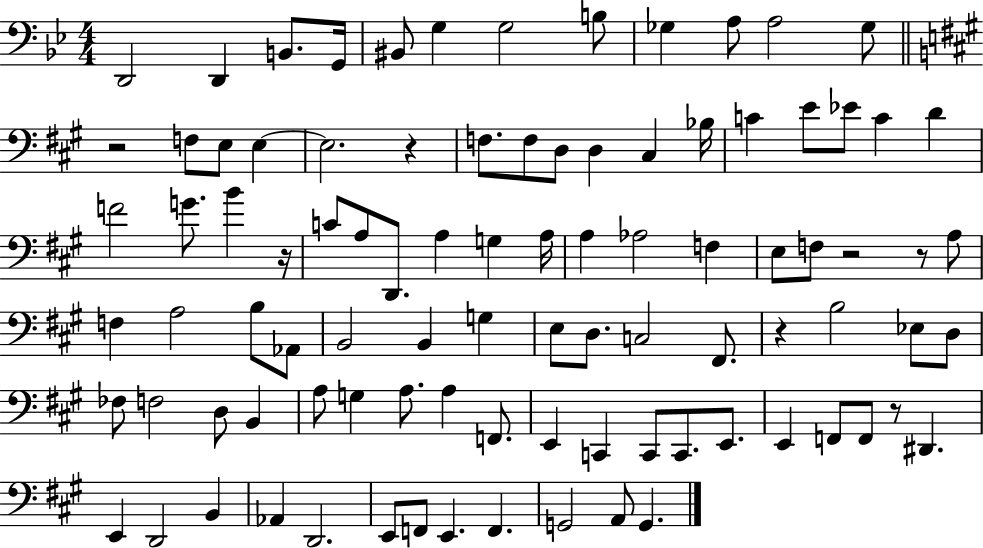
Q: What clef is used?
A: bass